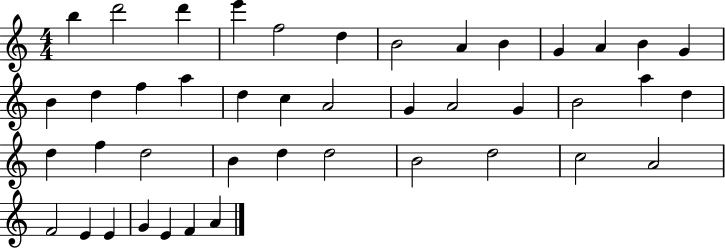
B5/q D6/h D6/q E6/q F5/h D5/q B4/h A4/q B4/q G4/q A4/q B4/q G4/q B4/q D5/q F5/q A5/q D5/q C5/q A4/h G4/q A4/h G4/q B4/h A5/q D5/q D5/q F5/q D5/h B4/q D5/q D5/h B4/h D5/h C5/h A4/h F4/h E4/q E4/q G4/q E4/q F4/q A4/q